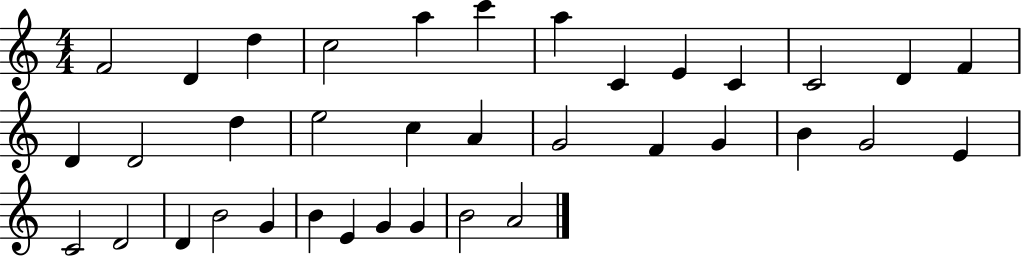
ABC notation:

X:1
T:
M:4/4
L:1/8
K:C
F4 D2 d2 | c4 a2 c'2 | a2 C2 E2 C2 | C4 D2 F2 |
D2 D4 d2 | e4 c2 A2 | G4 F2 G2 | B2 G4 E2 |
C4 D4 | D2 B4 G2 | B2 E2 G2 G2 | B4 A4 |]